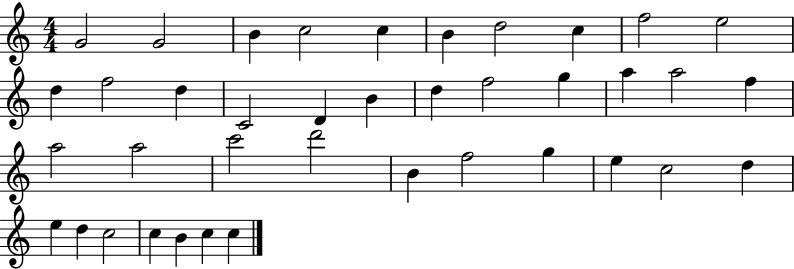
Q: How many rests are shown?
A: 0